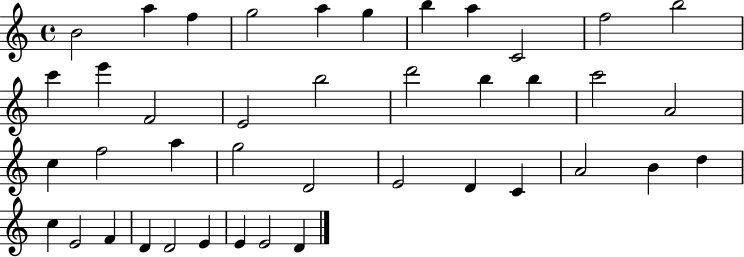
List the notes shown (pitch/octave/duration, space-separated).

B4/h A5/q F5/q G5/h A5/q G5/q B5/q A5/q C4/h F5/h B5/h C6/q E6/q F4/h E4/h B5/h D6/h B5/q B5/q C6/h A4/h C5/q F5/h A5/q G5/h D4/h E4/h D4/q C4/q A4/h B4/q D5/q C5/q E4/h F4/q D4/q D4/h E4/q E4/q E4/h D4/q